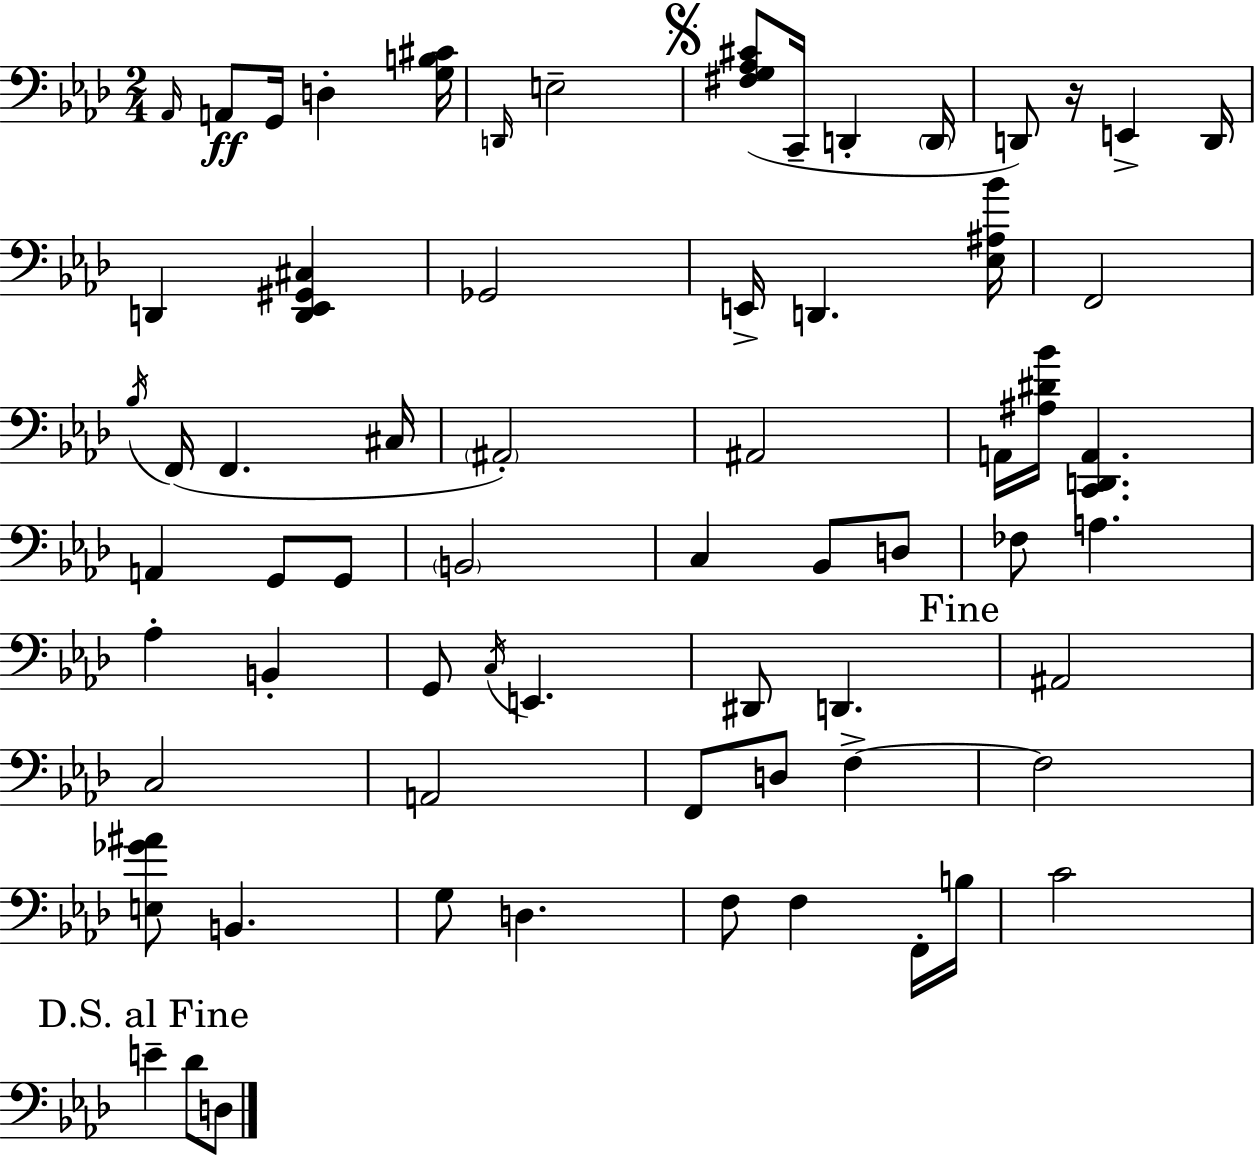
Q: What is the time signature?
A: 2/4